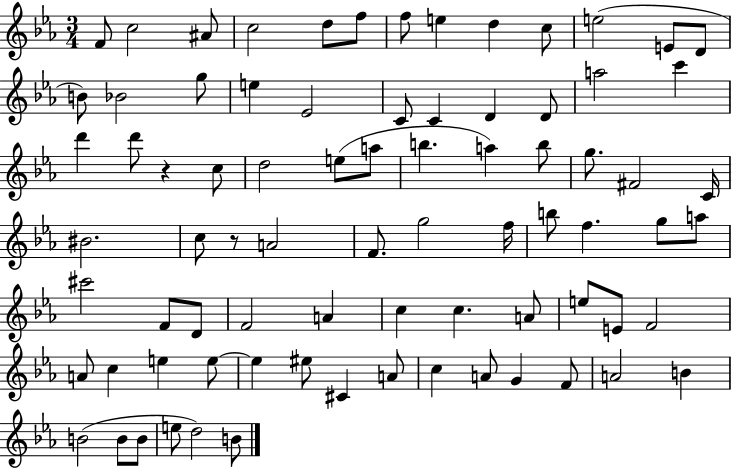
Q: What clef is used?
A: treble